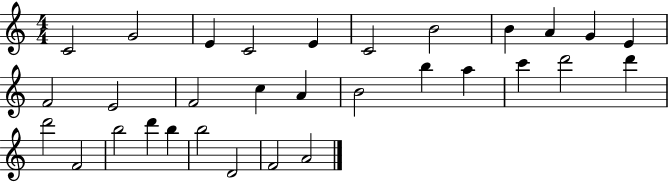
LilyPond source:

{
  \clef treble
  \numericTimeSignature
  \time 4/4
  \key c \major
  c'2 g'2 | e'4 c'2 e'4 | c'2 b'2 | b'4 a'4 g'4 e'4 | \break f'2 e'2 | f'2 c''4 a'4 | b'2 b''4 a''4 | c'''4 d'''2 d'''4 | \break d'''2 f'2 | b''2 d'''4 b''4 | b''2 d'2 | f'2 a'2 | \break \bar "|."
}